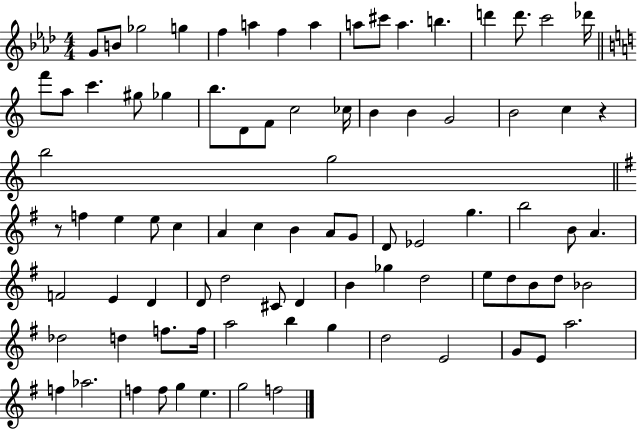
G4/e B4/e Gb5/h G5/q F5/q A5/q F5/q A5/q A5/e C#6/e A5/q. B5/q. D6/q D6/e. C6/h Db6/s F6/e A5/e C6/q. G#5/e Gb5/q B5/e. D4/e F4/e C5/h Cb5/s B4/q B4/q G4/h B4/h C5/q R/q B5/h G5/h R/e F5/q E5/q E5/e C5/q A4/q C5/q B4/q A4/e G4/e D4/e Eb4/h G5/q. B5/h B4/e A4/q. F4/h E4/q D4/q D4/e D5/h C#4/e D4/q B4/q Gb5/q D5/h E5/e D5/e B4/e D5/e Bb4/h Db5/h D5/q F5/e. F5/s A5/h B5/q G5/q D5/h E4/h G4/e E4/e A5/h. F5/q Ab5/h. F5/q F5/e G5/q E5/q. G5/h F5/h